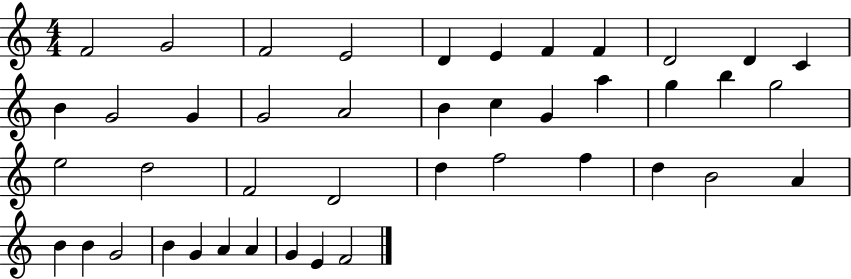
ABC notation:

X:1
T:
M:4/4
L:1/8
K:C
F4 G4 | F4 E4 | D2 E2 F2 F2 | D4 D2 C2 |
B2 G4 G2 | G4 A4 | B2 c2 G2 a2 | g2 b2 g4 |
e4 d4 | F4 D4 | d2 f4 f2 | d2 B4 A2 |
B2 B2 G4 | B2 G2 A2 A2 | G2 E2 F4 |]